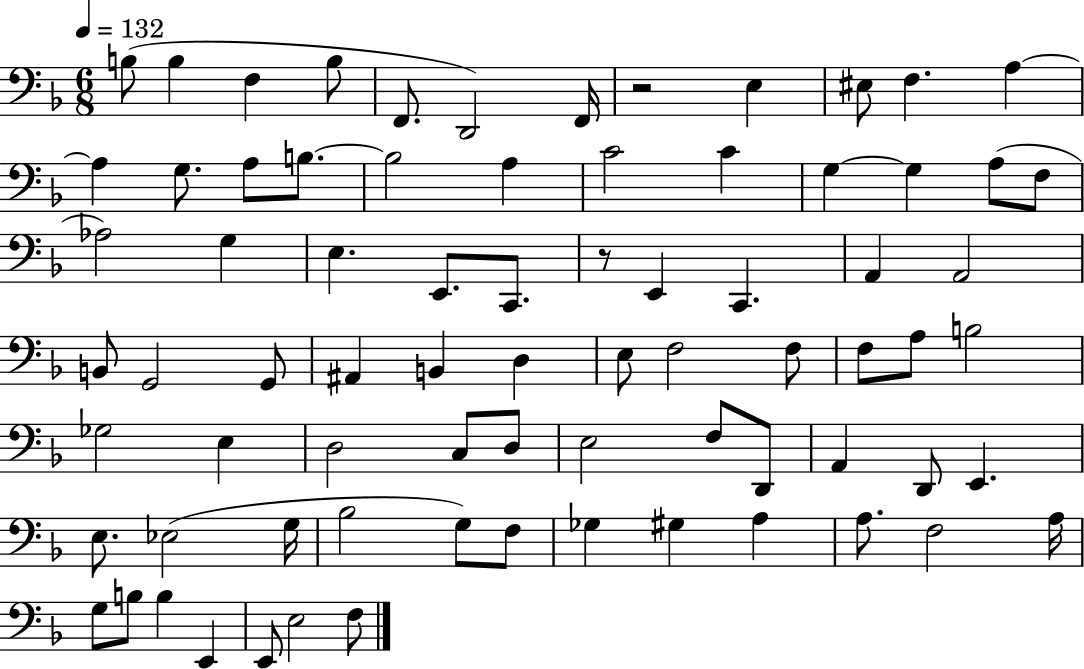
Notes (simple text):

B3/e B3/q F3/q B3/e F2/e. D2/h F2/s R/h E3/q E#3/e F3/q. A3/q A3/q G3/e. A3/e B3/e. B3/h A3/q C4/h C4/q G3/q G3/q A3/e F3/e Ab3/h G3/q E3/q. E2/e. C2/e. R/e E2/q C2/q. A2/q A2/h B2/e G2/h G2/e A#2/q B2/q D3/q E3/e F3/h F3/e F3/e A3/e B3/h Gb3/h E3/q D3/h C3/e D3/e E3/h F3/e D2/e A2/q D2/e E2/q. E3/e. Eb3/h G3/s Bb3/h G3/e F3/e Gb3/q G#3/q A3/q A3/e. F3/h A3/s G3/e B3/e B3/q E2/q E2/e E3/h F3/e